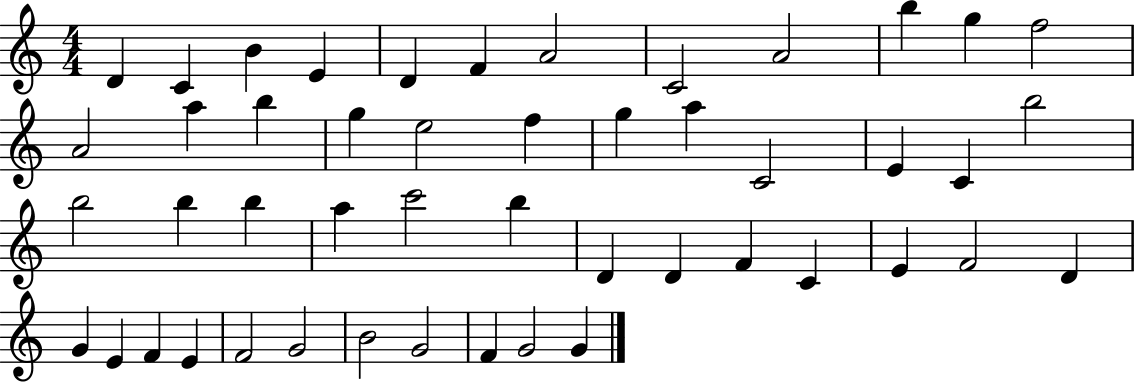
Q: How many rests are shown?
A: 0